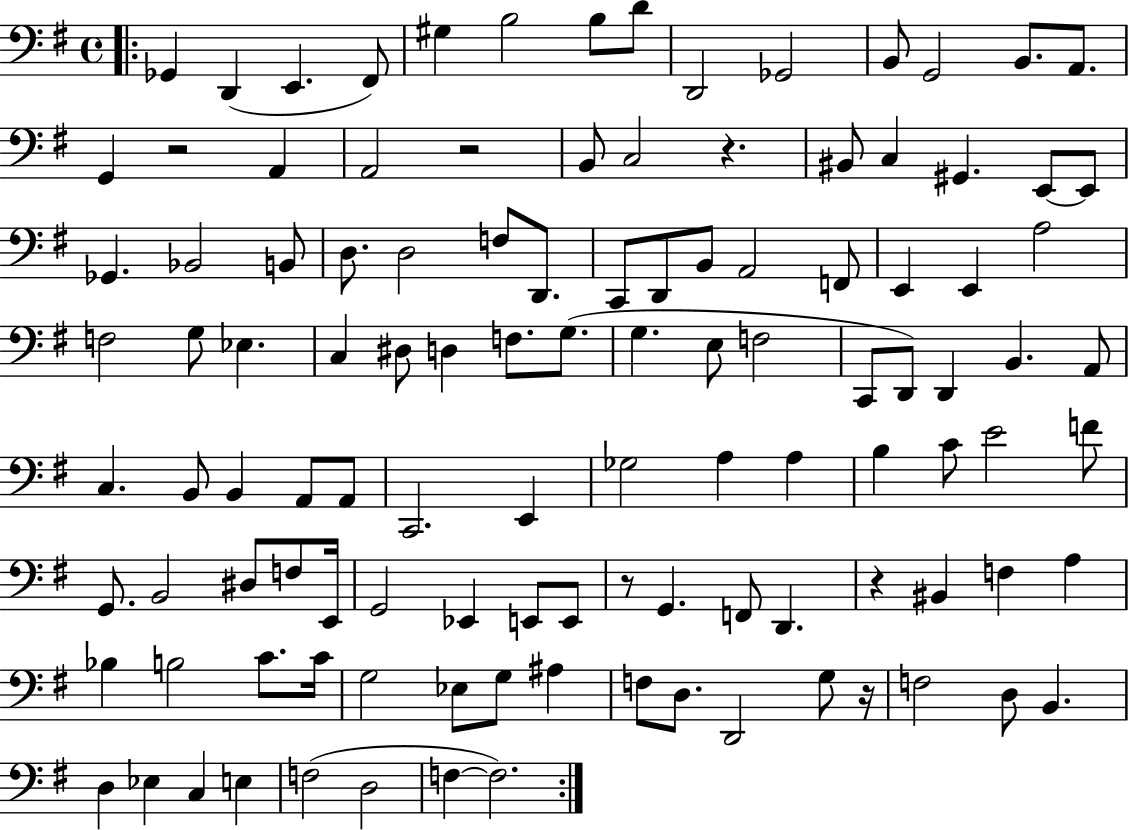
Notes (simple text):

Gb2/q D2/q E2/q. F#2/e G#3/q B3/h B3/e D4/e D2/h Gb2/h B2/e G2/h B2/e. A2/e. G2/q R/h A2/q A2/h R/h B2/e C3/h R/q. B#2/e C3/q G#2/q. E2/e E2/e Gb2/q. Bb2/h B2/e D3/e. D3/h F3/e D2/e. C2/e D2/e B2/e A2/h F2/e E2/q E2/q A3/h F3/h G3/e Eb3/q. C3/q D#3/e D3/q F3/e. G3/e. G3/q. E3/e F3/h C2/e D2/e D2/q B2/q. A2/e C3/q. B2/e B2/q A2/e A2/e C2/h. E2/q Gb3/h A3/q A3/q B3/q C4/e E4/h F4/e G2/e. B2/h D#3/e F3/e E2/s G2/h Eb2/q E2/e E2/e R/e G2/q. F2/e D2/q. R/q B#2/q F3/q A3/q Bb3/q B3/h C4/e. C4/s G3/h Eb3/e G3/e A#3/q F3/e D3/e. D2/h G3/e R/s F3/h D3/e B2/q. D3/q Eb3/q C3/q E3/q F3/h D3/h F3/q F3/h.